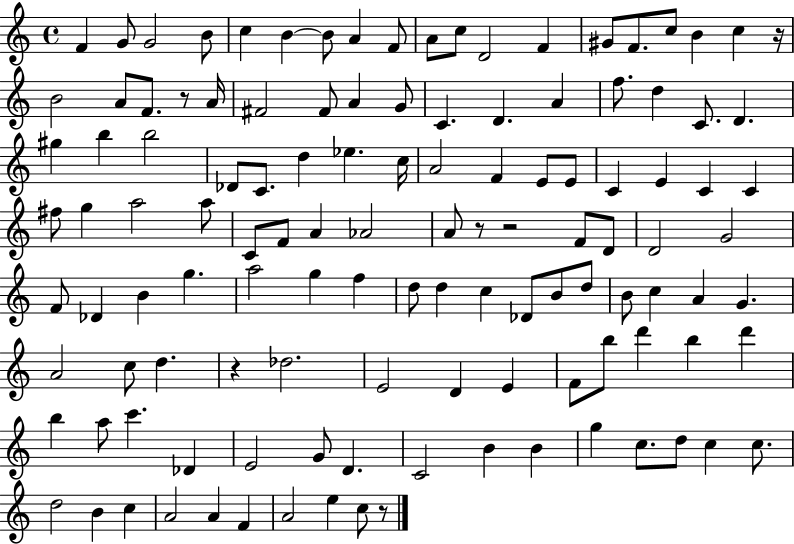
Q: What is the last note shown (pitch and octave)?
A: C5